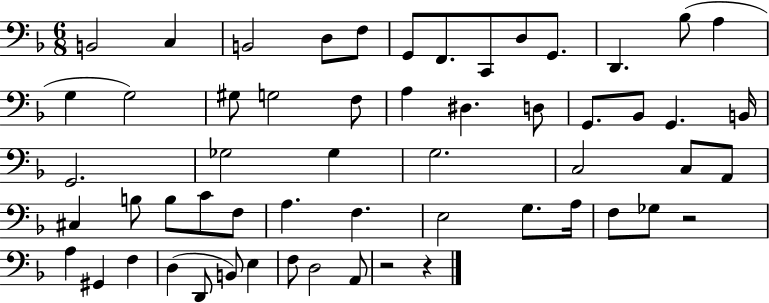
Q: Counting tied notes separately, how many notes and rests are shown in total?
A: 57